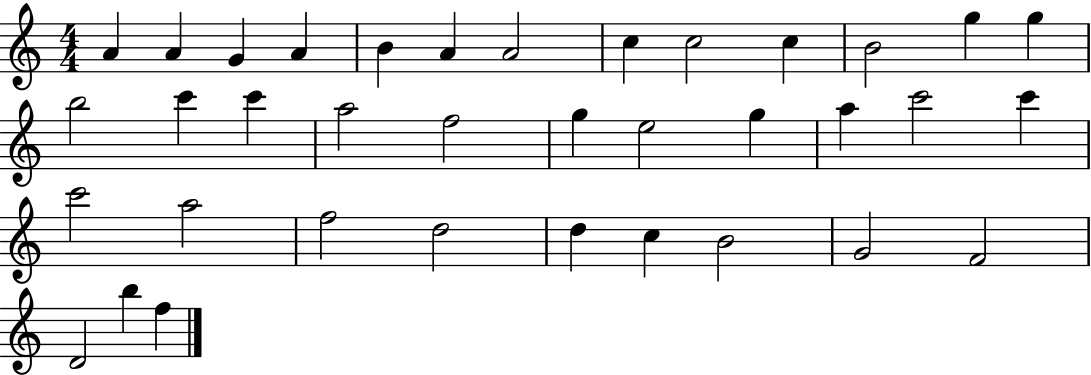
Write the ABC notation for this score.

X:1
T:
M:4/4
L:1/8
K:C
A2 A2 G2 A2 | B2 A2 A4 | c2 c4 c2 | B4 g2 g2 |
b4 c'2 c'2 | a4 f4 | g2 e4 g2 | a2 c'4 c'2 |
c'4 a4 | f4 d4 | d2 c2 B4 | G4 F4 |
D4 b2 f2 |]